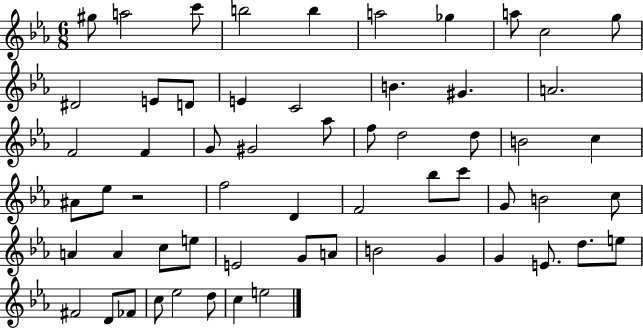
X:1
T:
M:6/8
L:1/8
K:Eb
^g =a4 c' | =b4 =b2 | =a4 _g2 | =a c4 g |
^D4 =E =D | =E2 C4 | =B3 ^G3 | =A6 |
F4 F2 | G ^G4 a | f d4 d | =B4 c2 |
^A e z4 | f4 D2 | F4 b c' | G =B4 c |
=A2 =A2 c =e | =E4 G =A | =B4 G2 | G2 =E3/2 d3/2 =e |
^F4 D _F | c e4 d | c2 =e4 |]